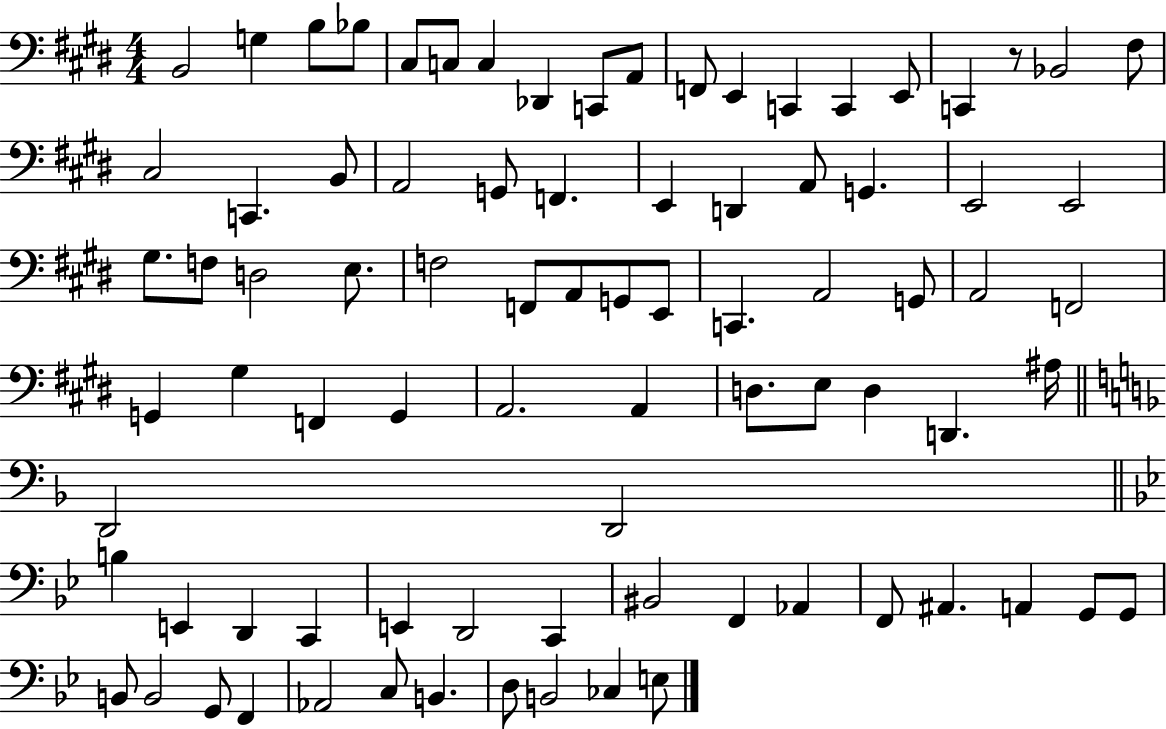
B2/h G3/q B3/e Bb3/e C#3/e C3/e C3/q Db2/q C2/e A2/e F2/e E2/q C2/q C2/q E2/e C2/q R/e Bb2/h F#3/e C#3/h C2/q. B2/e A2/h G2/e F2/q. E2/q D2/q A2/e G2/q. E2/h E2/h G#3/e. F3/e D3/h E3/e. F3/h F2/e A2/e G2/e E2/e C2/q. A2/h G2/e A2/h F2/h G2/q G#3/q F2/q G2/q A2/h. A2/q D3/e. E3/e D3/q D2/q. A#3/s D2/h D2/h B3/q E2/q D2/q C2/q E2/q D2/h C2/q B#2/h F2/q Ab2/q F2/e A#2/q. A2/q G2/e G2/e B2/e B2/h G2/e F2/q Ab2/h C3/e B2/q. D3/e B2/h Cb3/q E3/e